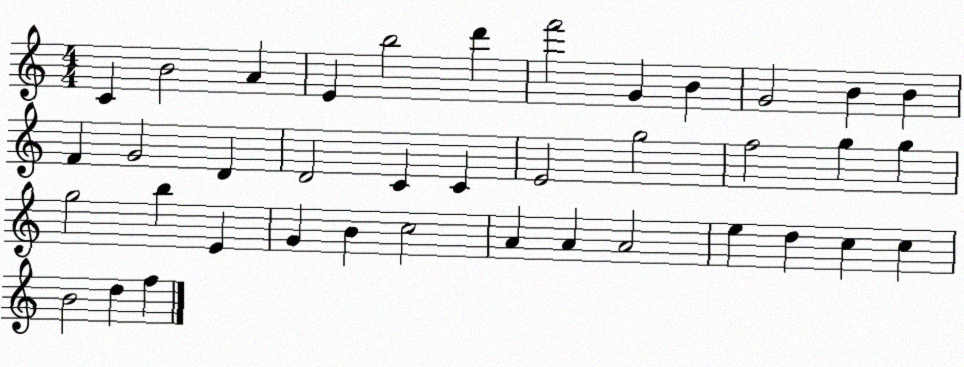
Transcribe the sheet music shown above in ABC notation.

X:1
T:
M:4/4
L:1/8
K:C
C2 B4 A2 | E2 b4 d'2 | f'4 G2 B2 | G4 B2 B2 |
F2 G4 D2 | D4 C2 C2 | E4 g4 | f4 g2 g2 |
g4 b2 E2 | G2 B2 c4 | A2 A2 A4 | e2 d2 c2 c2 |
B4 d2 f2 |]